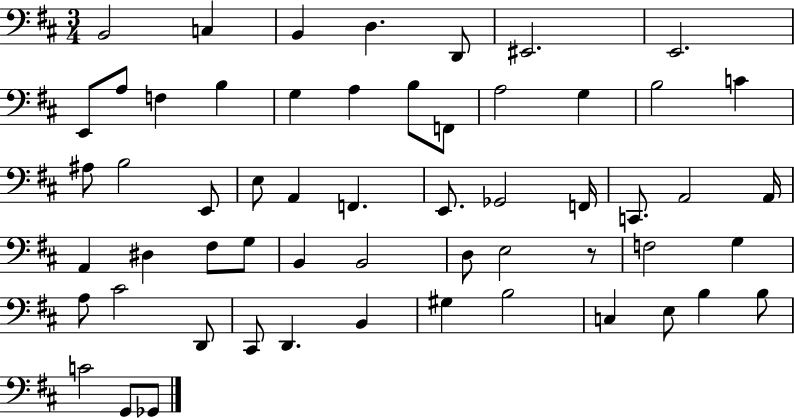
{
  \clef bass
  \numericTimeSignature
  \time 3/4
  \key d \major
  b,2 c4 | b,4 d4. d,8 | eis,2. | e,2. | \break e,8 a8 f4 b4 | g4 a4 b8 f,8 | a2 g4 | b2 c'4 | \break ais8 b2 e,8 | e8 a,4 f,4. | e,8. ges,2 f,16 | c,8. a,2 a,16 | \break a,4 dis4 fis8 g8 | b,4 b,2 | d8 e2 r8 | f2 g4 | \break a8 cis'2 d,8 | cis,8 d,4. b,4 | gis4 b2 | c4 e8 b4 b8 | \break c'2 g,8 ges,8 | \bar "|."
}